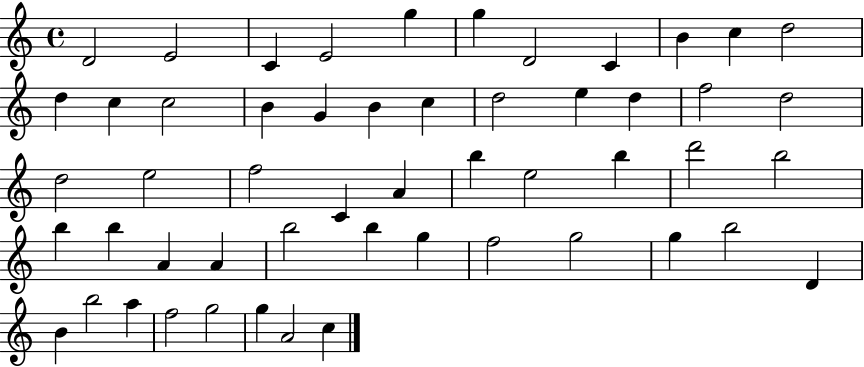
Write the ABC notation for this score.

X:1
T:
M:C
L:1/8
K:C
D4 E4 | C2 E4 g2 | g2 D4 C2 | B2 c2 d4 |
d2 c2 c4 | B2 G2 B2 c2 | d4 e2 d2 | f4 d4 |
d4 e4 | f4 C2 A2 | b2 e4 b2 | d'4 b4 |
b2 b2 A2 A2 | b4 b2 g2 | f4 g4 | g2 b4 D2 |
B2 b4 a2 | f4 g4 | g2 A4 c2 |]